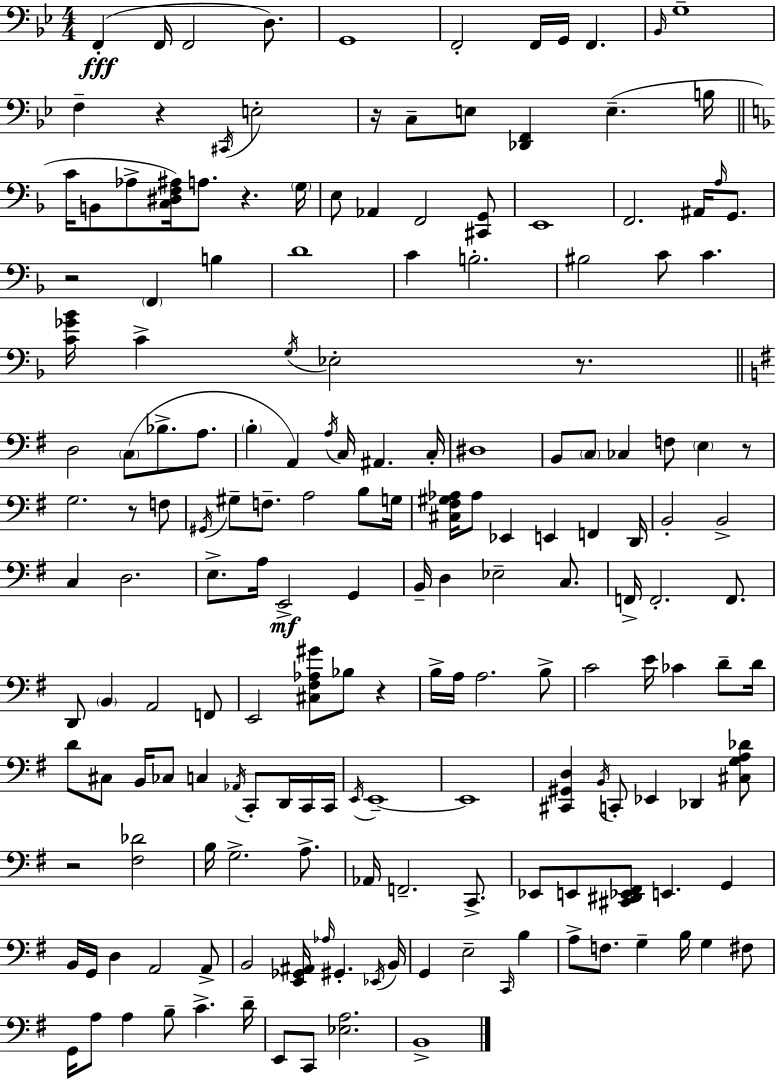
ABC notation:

X:1
T:
M:4/4
L:1/8
K:Gm clef=bass
(!fff!.F,,2 F,,/2 F,,4 D,3/2) | G,,8 | .F,,4 F,,/2 G,,/2 F,,3 | {B,,/2} !tenuto!G,8 |
!tenuto!F,2 z2 {/^C,,/2} .=E,4 | z/2 !tenuto!C, =E, [_D,,F,,]2 (!tenuto!=E,3 =B,/2 ||
K:F clef=bass
C/2 =B,, !accent!_A, [C,^D,F,^A,]/2) =A,3/2 z3 G,/2 | E, _A,,2 F,,4 [^C,,G,,] | E,,8 | F,,6 ^A,,/2 {=A,/2} G,,3/2 |
z4 F,,2 =B,2 | D8 | C2 .=B,6 | ^B,4 C C3 |
[C_GB]/2 !accent!C2 {/=G,/2} ._E,4 z3/2 ||
K:Em clef=bass
D,4 (C, !accent!_B,3/2 A,3/2 | .B,2 A,,2) {/A,/2} C,/2 ^A,,3 .C,/2 | ^D,8 | B,, C, _C,2 =F, E,2 z |
G,6 z =F, | {/^G,,/2} !tenuto!^G, !tenuto!=F,3/2 A,4 B, =G,/2 | [^C,F,^G,_A,]/2 _A, _E,,2 =E,,2 =F,,2 D,,/2 | .B,,4 !accent!B,,4 |
C,2 D,6 | !accent!E,3/2 A,/2 !mf!!accent!E,,4 G,,2 | !tenuto!B,,/2 D,2 !tenuto!_E,4 C,3/2 | !accent!=F,,/2 .=F,,6 =F,,3/2 |
D,, B,,2 A,,4 =F,, | E,,4 [^C,F,_A,^G] _B, z2 | !accent!B,/2 A,/2 A,6 !accent!B, | C4 E/2 _C2 !tenuto!D D/2 |
D ^C, B,,/2 _C, =C,2 {/_A,,/2} .=C,, D,,/2 =C,,/2 =C,,/2 | {/E,,/2} !tenuto!E,,8- | E,,8 | [^C,,^G,,D,]2 {/B,,/2} .=C,, _E,,2 _D,,2 [^C,=G,A,_D] |
z4 [F,_D]4 | B,/2 !accent!G,6 !accent!A,3/2 | _A,,/2 !tenuto!=F,,6 !accent!C,,3/2 | _E,, =E,, [^C,,^D,,_E,,F,,] =E,,3 G,,2 |
B,,/2 G,,/2 D,2 A,,4 !accent!A,, | B,,4 [E,,_G,,^A,,]/2 {_A,/2} .^G,,3 {/_E,,/2} B,,/2 | G,,2 !tenuto!E,4 {C,,/2} B,2 | !accent!A, =F,3/2 !tenuto!G,2 B,/2 G,2 ^F, |
G,,/2 A, A,2 !tenuto!B, !accent!C3 !tenuto!D/2 | E,, C,, [_E,A,]6 | !accent!B,,8 |]